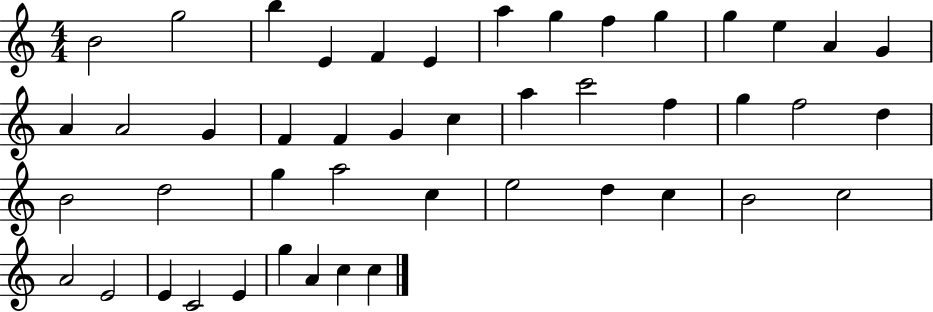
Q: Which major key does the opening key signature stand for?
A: C major